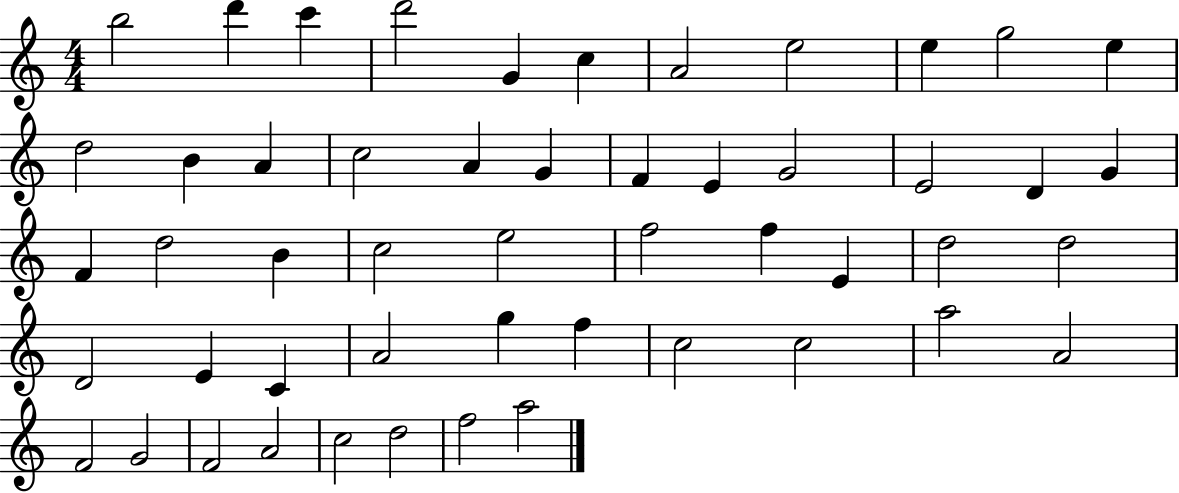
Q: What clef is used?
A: treble